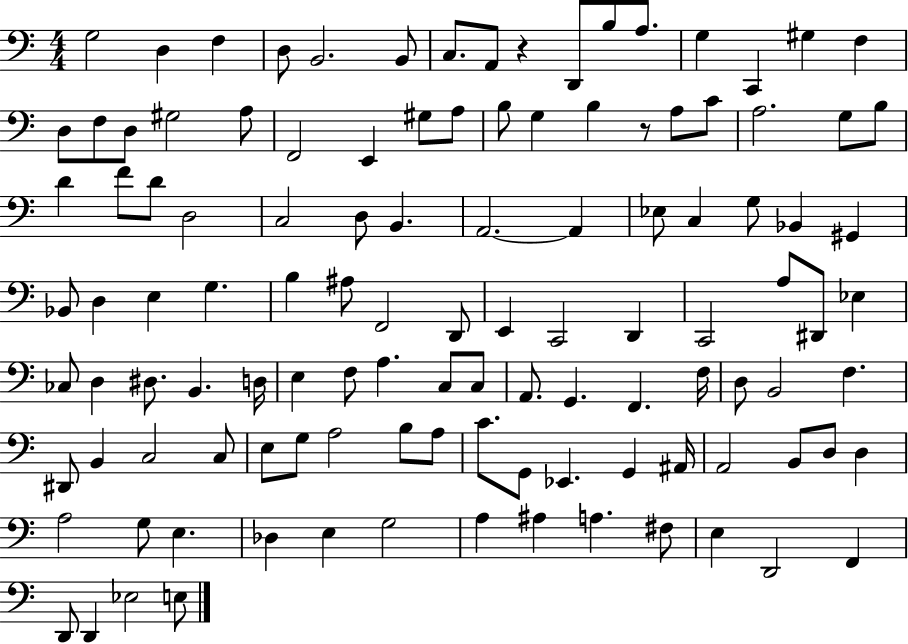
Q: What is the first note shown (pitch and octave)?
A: G3